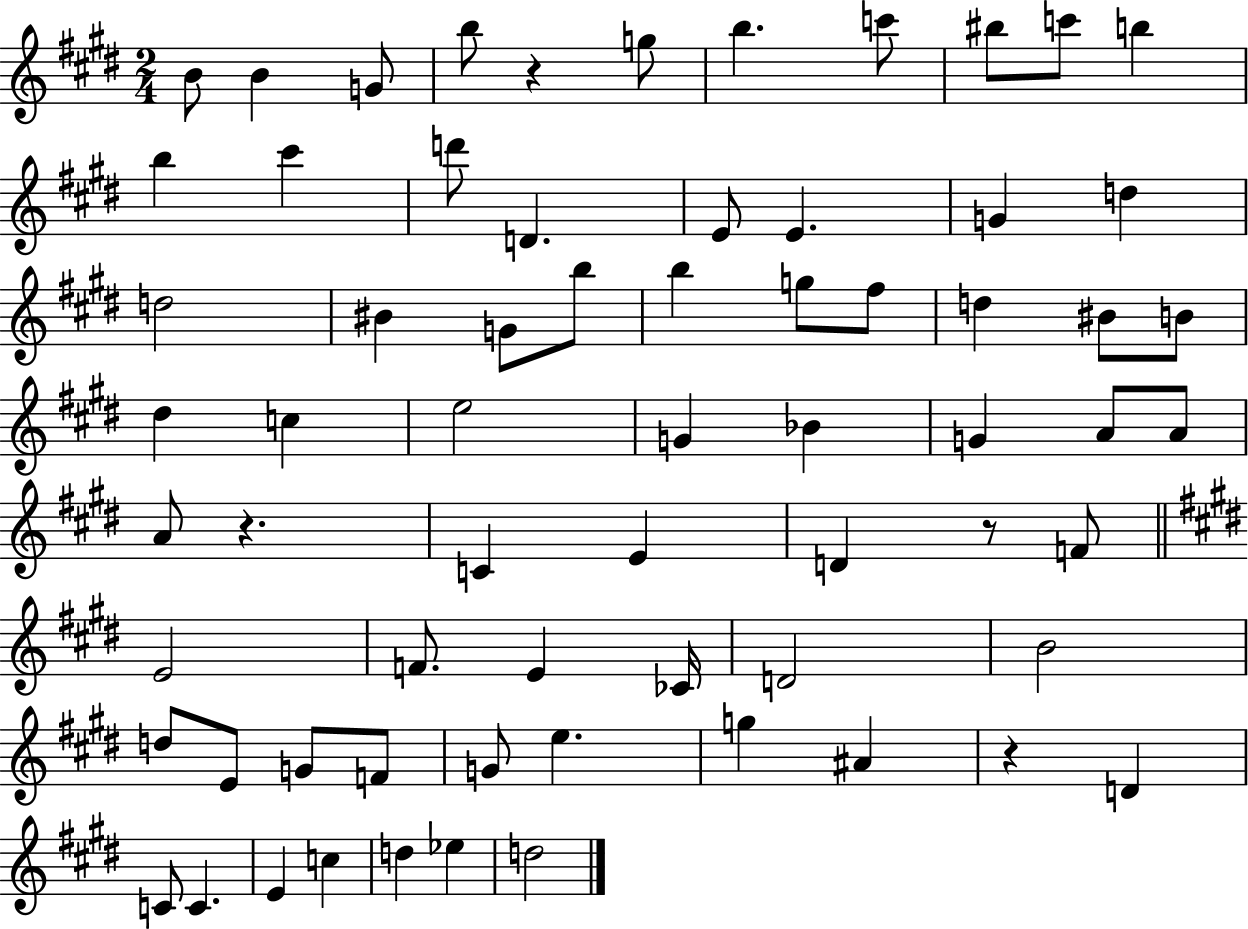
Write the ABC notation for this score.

X:1
T:
M:2/4
L:1/8
K:E
B B2 =G | b z2 =g | b3 =c' | ^b =c' =b2 |
b2 c'2 | =d' =D3 | E E3 | =G2 =d2 |
=d4 | ^B2 =G =b | b2 =g f | =d2 ^B =B |
d2 =c2 | e4 | =G2 _B2 | =G2 A A |
A z3 | =C2 E2 | =D2 z =F ||
K:E
E4 | =F3/2 E2 _C/2 | =D4 | B4 |
=d E =G =F | =G e3 | =g2 ^A2 | z2 =D2 |
=C =C3 | E2 =c2 | =d2 _e2 | =d4 |]